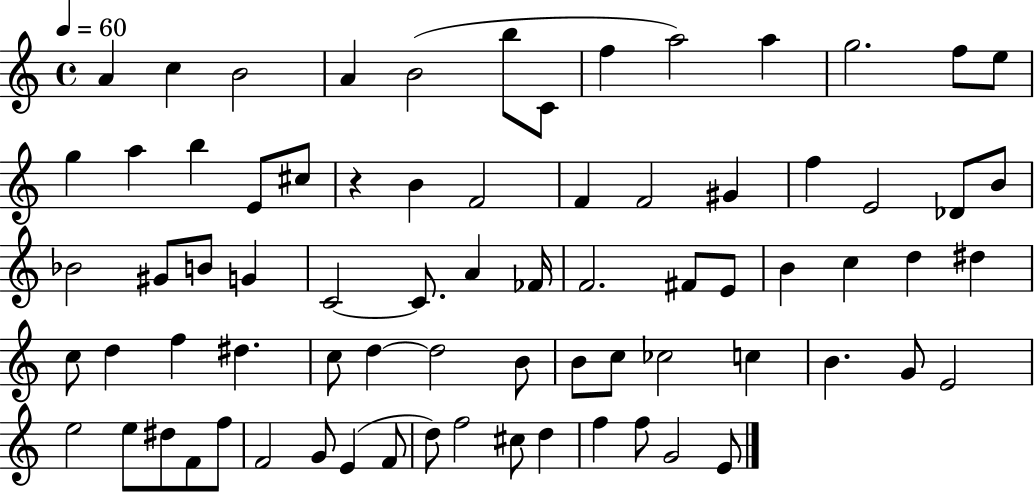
A4/q C5/q B4/h A4/q B4/h B5/e C4/e F5/q A5/h A5/q G5/h. F5/e E5/e G5/q A5/q B5/q E4/e C#5/e R/q B4/q F4/h F4/q F4/h G#4/q F5/q E4/h Db4/e B4/e Bb4/h G#4/e B4/e G4/q C4/h C4/e. A4/q Fb4/s F4/h. F#4/e E4/e B4/q C5/q D5/q D#5/q C5/e D5/q F5/q D#5/q. C5/e D5/q D5/h B4/e B4/e C5/e Cb5/h C5/q B4/q. G4/e E4/h E5/h E5/e D#5/e F4/e F5/e F4/h G4/e E4/q F4/e D5/e F5/h C#5/e D5/q F5/q F5/e G4/h E4/e